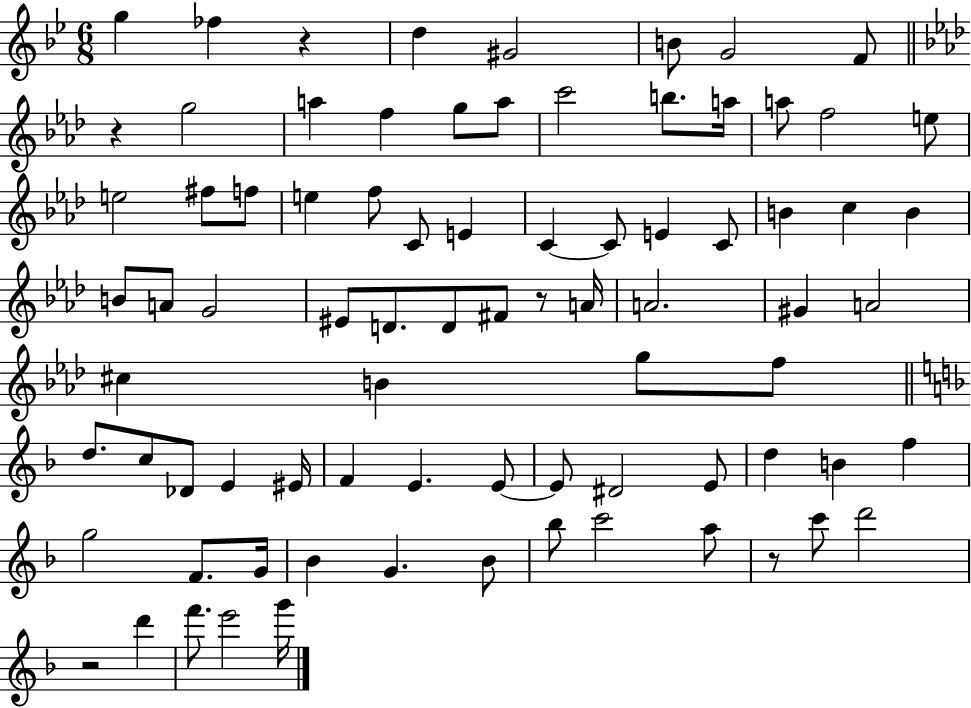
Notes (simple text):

G5/q Fb5/q R/q D5/q G#4/h B4/e G4/h F4/e R/q G5/h A5/q F5/q G5/e A5/e C6/h B5/e. A5/s A5/e F5/h E5/e E5/h F#5/e F5/e E5/q F5/e C4/e E4/q C4/q C4/e E4/q C4/e B4/q C5/q B4/q B4/e A4/e G4/h E#4/e D4/e. D4/e F#4/e R/e A4/s A4/h. G#4/q A4/h C#5/q B4/q G5/e F5/e D5/e. C5/e Db4/e E4/q E#4/s F4/q E4/q. E4/e E4/e D#4/h E4/e D5/q B4/q F5/q G5/h F4/e. G4/s Bb4/q G4/q. Bb4/e Bb5/e C6/h A5/e R/e C6/e D6/h R/h D6/q F6/e. E6/h G6/s